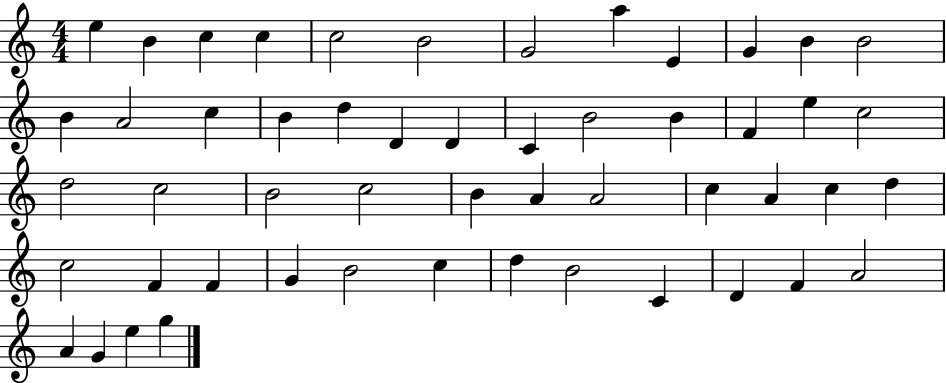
{
  \clef treble
  \numericTimeSignature
  \time 4/4
  \key c \major
  e''4 b'4 c''4 c''4 | c''2 b'2 | g'2 a''4 e'4 | g'4 b'4 b'2 | \break b'4 a'2 c''4 | b'4 d''4 d'4 d'4 | c'4 b'2 b'4 | f'4 e''4 c''2 | \break d''2 c''2 | b'2 c''2 | b'4 a'4 a'2 | c''4 a'4 c''4 d''4 | \break c''2 f'4 f'4 | g'4 b'2 c''4 | d''4 b'2 c'4 | d'4 f'4 a'2 | \break a'4 g'4 e''4 g''4 | \bar "|."
}